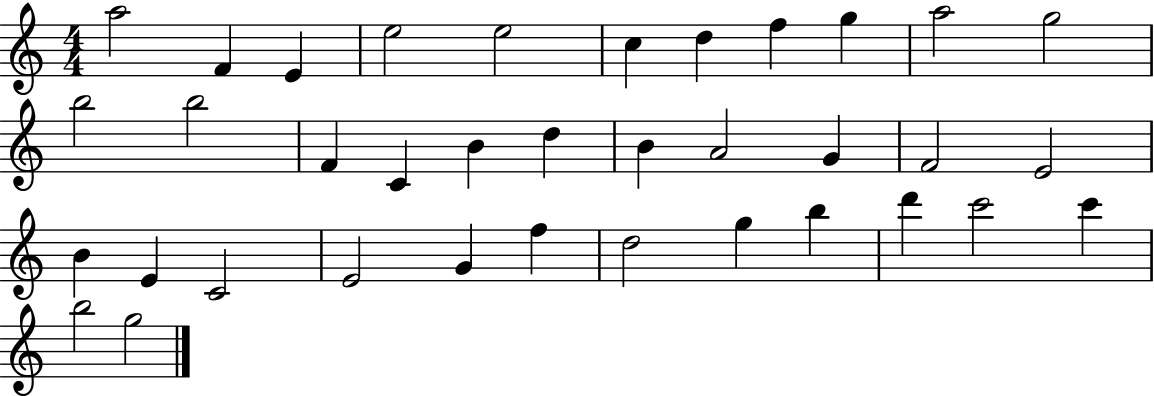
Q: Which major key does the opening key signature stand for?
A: C major